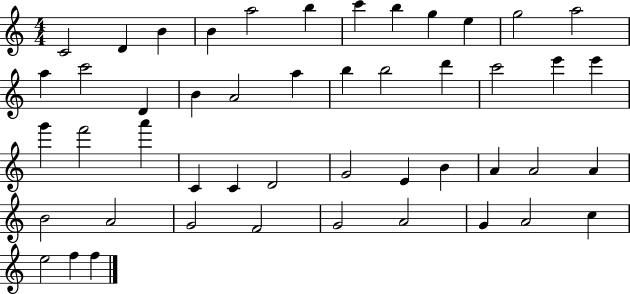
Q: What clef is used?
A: treble